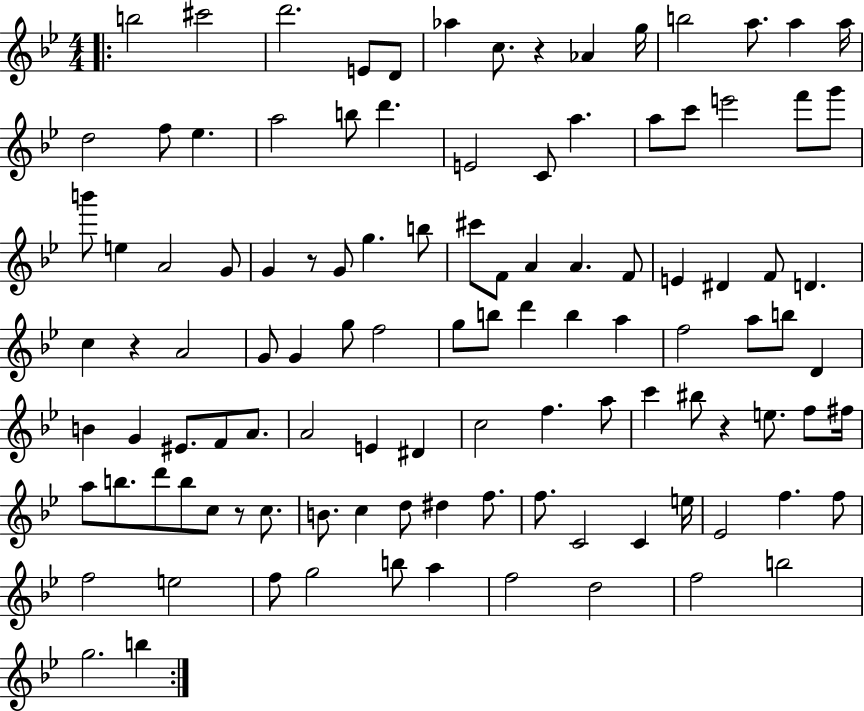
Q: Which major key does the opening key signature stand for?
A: Bb major